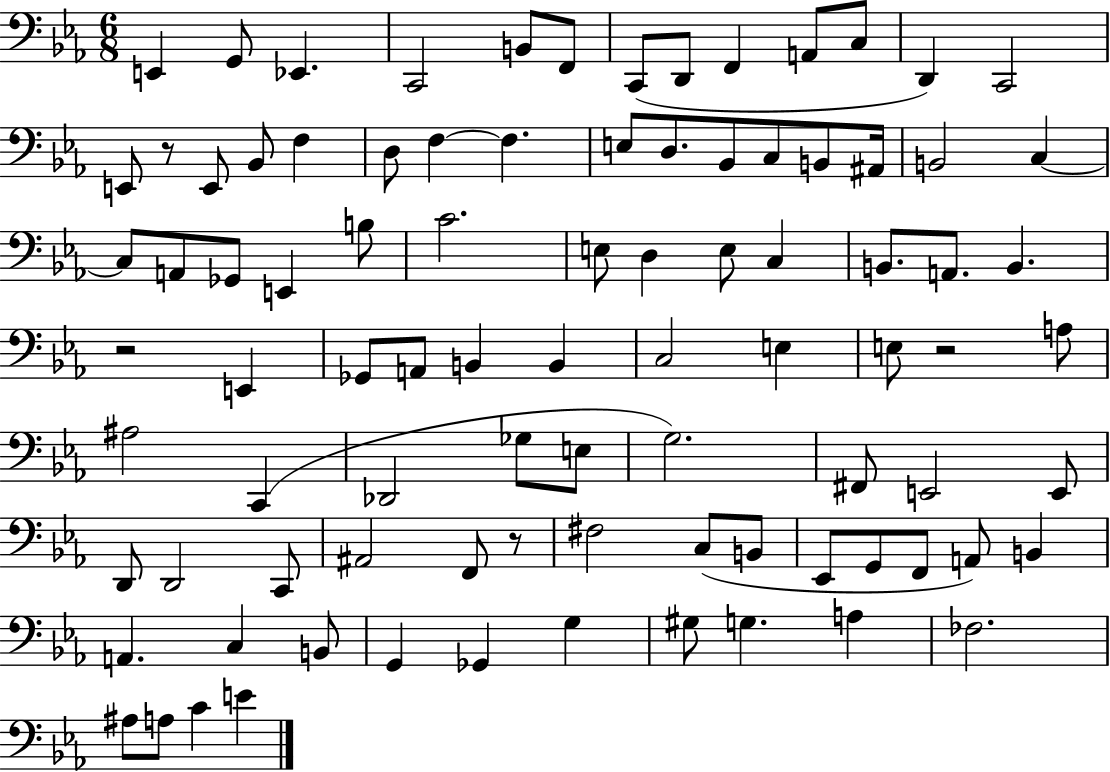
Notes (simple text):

E2/q G2/e Eb2/q. C2/h B2/e F2/e C2/e D2/e F2/q A2/e C3/e D2/q C2/h E2/e R/e E2/e Bb2/e F3/q D3/e F3/q F3/q. E3/e D3/e. Bb2/e C3/e B2/e A#2/s B2/h C3/q C3/e A2/e Gb2/e E2/q B3/e C4/h. E3/e D3/q E3/e C3/q B2/e. A2/e. B2/q. R/h E2/q Gb2/e A2/e B2/q B2/q C3/h E3/q E3/e R/h A3/e A#3/h C2/q Db2/h Gb3/e E3/e G3/h. F#2/e E2/h E2/e D2/e D2/h C2/e A#2/h F2/e R/e F#3/h C3/e B2/e Eb2/e G2/e F2/e A2/e B2/q A2/q. C3/q B2/e G2/q Gb2/q G3/q G#3/e G3/q. A3/q Fb3/h. A#3/e A3/e C4/q E4/q